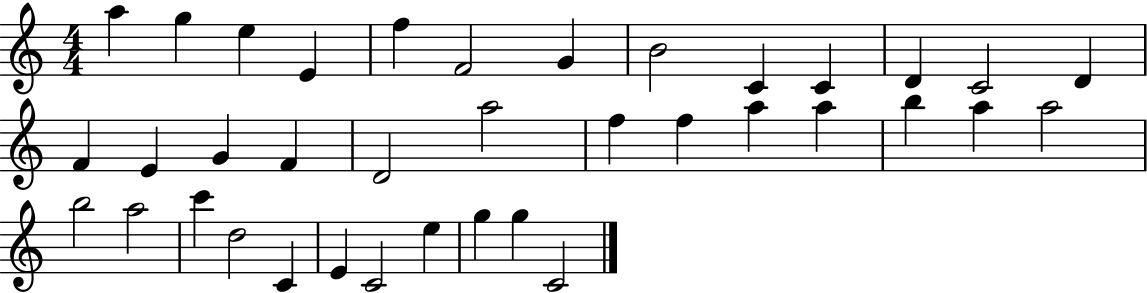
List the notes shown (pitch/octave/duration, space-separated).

A5/q G5/q E5/q E4/q F5/q F4/h G4/q B4/h C4/q C4/q D4/q C4/h D4/q F4/q E4/q G4/q F4/q D4/h A5/h F5/q F5/q A5/q A5/q B5/q A5/q A5/h B5/h A5/h C6/q D5/h C4/q E4/q C4/h E5/q G5/q G5/q C4/h